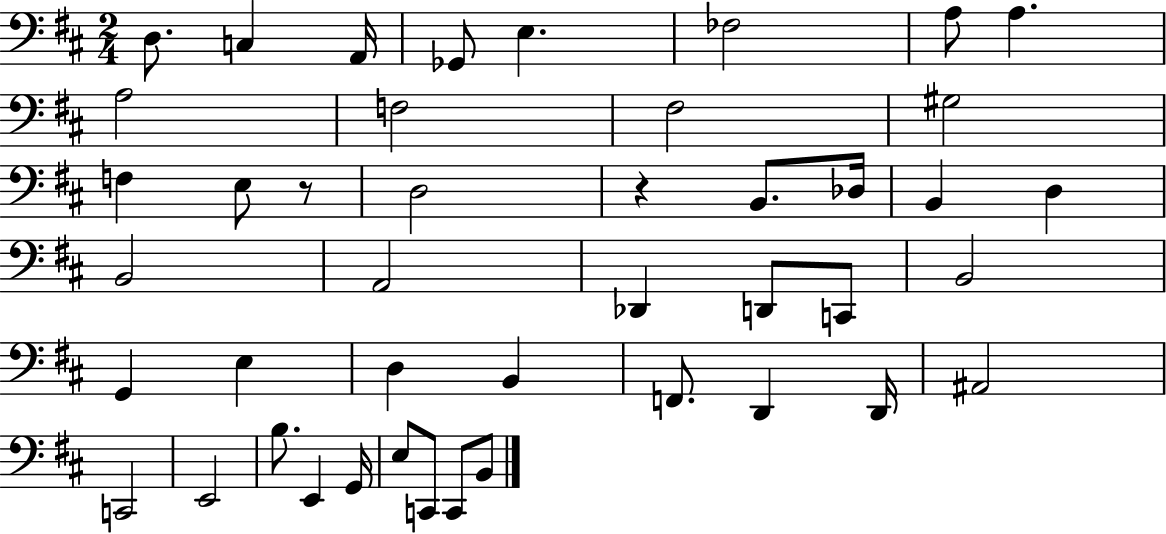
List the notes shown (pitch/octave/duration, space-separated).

D3/e. C3/q A2/s Gb2/e E3/q. Fb3/h A3/e A3/q. A3/h F3/h F#3/h G#3/h F3/q E3/e R/e D3/h R/q B2/e. Db3/s B2/q D3/q B2/h A2/h Db2/q D2/e C2/e B2/h G2/q E3/q D3/q B2/q F2/e. D2/q D2/s A#2/h C2/h E2/h B3/e. E2/q G2/s E3/e C2/e C2/e B2/e